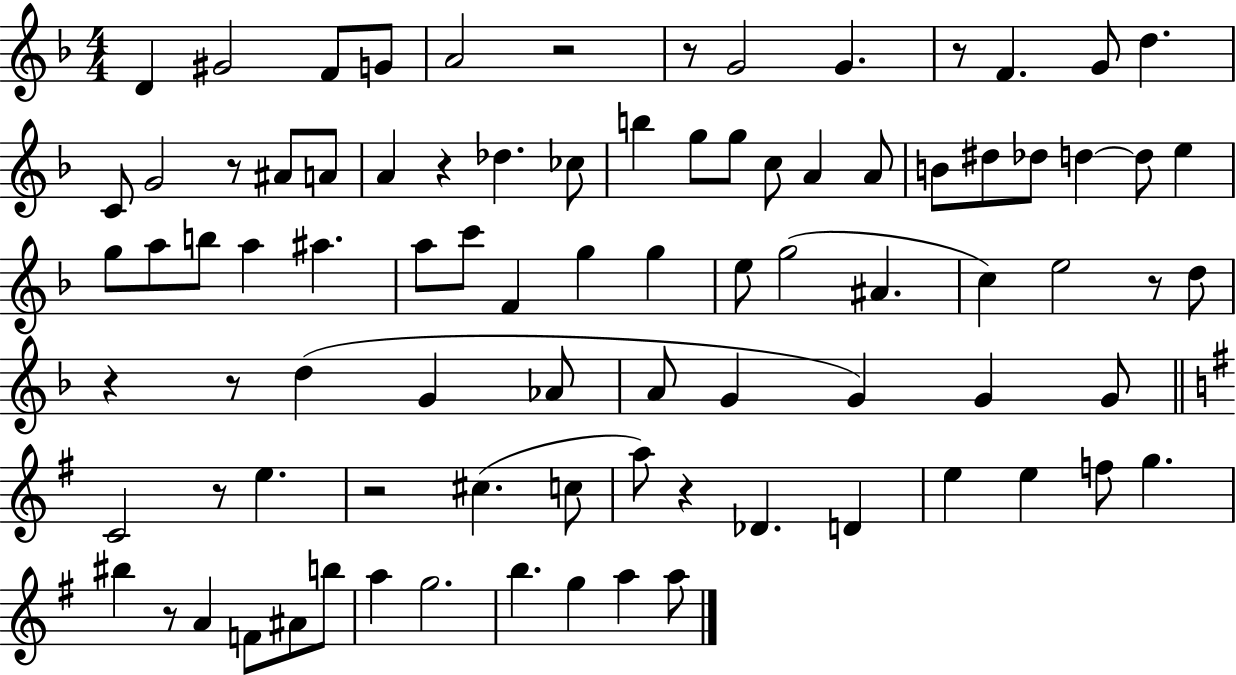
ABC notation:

X:1
T:
M:4/4
L:1/8
K:F
D2 ^G4 F =G | A4 z4 | z G4 G3 | z F3 G d3 |
C G4 z ^A =A | A2 z2 _d3 _c | =b2 g g c A2 A | =B ^d _d =d2- =d e2 |
g a =b a2 ^a3 | a c' F2 g2 g2 | e (g4 ^A3 | c2) e4 z d |
z2 z (d2 G2 _A | A G2 G2) G2 G ||
K:G
C4 z e3 | z4 (^c3 =c | a) z2 _D3 =D2 | e2 e2 =f g3 |
^b2 z A2 =F ^A =b | a2 g6 | b3 g2 a2 a |]